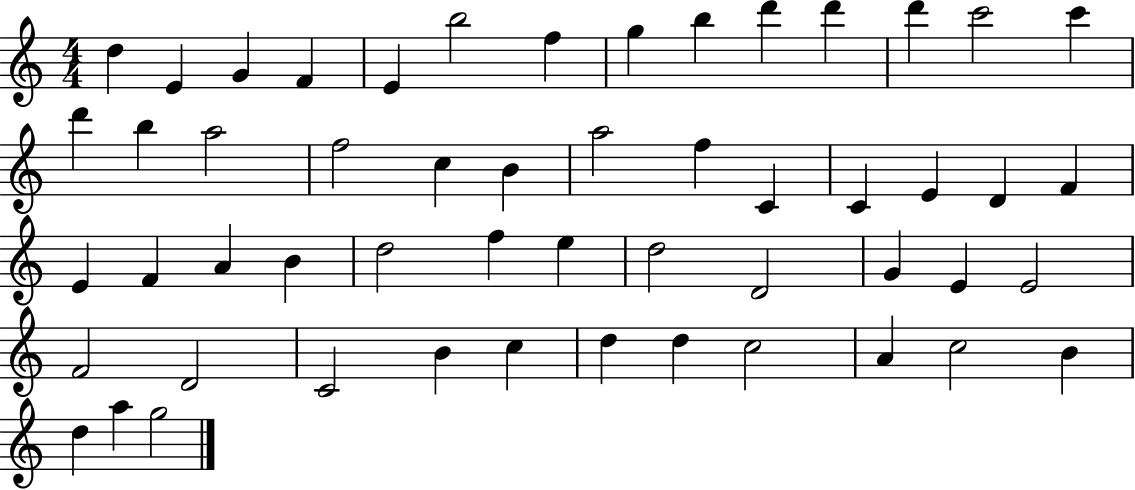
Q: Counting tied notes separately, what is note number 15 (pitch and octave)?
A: D6